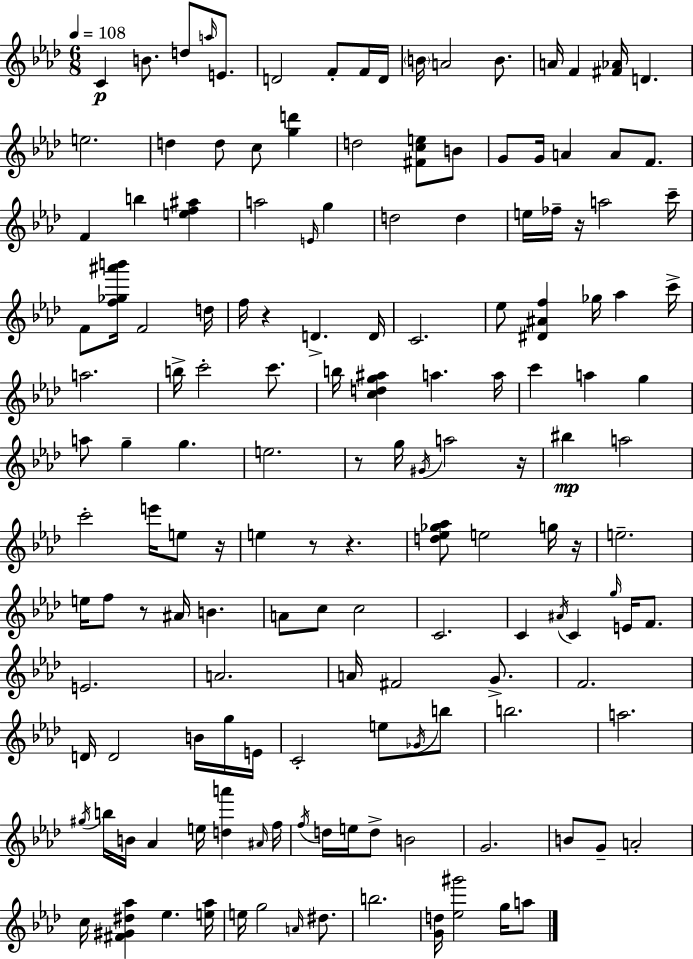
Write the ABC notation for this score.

X:1
T:
M:6/8
L:1/8
Q:1/4=108
K:Fm
!p!C2 =B3/2 =d {=a/2} =E3/2 | =D4 .F F/2 =D/2 | =B/2 =A4 =B3/2 | =A/2 F2 [^F_A]/2 =D3 |
=e6 | =d2 =d c [g=d']2 | =d4 [^Fc=e] =B | G G/2 =A2 =A F3/2 |
F2 =b2 [=ef^a]2 | =a4 {=E/2} g2 | =d4 =d2 | =e/2 !tenuto!_f/2 z/2 =a4 !tenuto!c'/2 |
F [f_g^a'=b']/2 F4 =d/2 | f/2 z2 !accent!=D3 =D/2 | C6 | e [^D^Af]2 _g/2 _a2 !accent!c'/2 |
=a6 | !accent!=b/2 .c'4 c'3/2 | =b/2 [c=dg^a]2 =a3 =a/2 | c'2 =a2 g2 |
=a !tenuto!g2 g3 | =e6 | z g/2 {/^G/2} =a4 z/2 | !mp!^b2 =a4 |
.c'4 =e'/2 =e z/2 | =e2 z z3 | [=de_ga] =e4 =g/2 z/2 | !tenuto!=e6 |
=e/2 f z ^A/2 =B3 | =A c c4 | C6 | C2 {/^A/2} C2 {g/2} =E/2 F3/2 |
=E6 | =A6 | =A/2 ^F4 !accent!G3/2 | F6 |
=D/2 =D4 =B/2 g/2 =E/2 | .C4 =e {/_G/2} =b | =b6 | =a6 |
{/^g/2} =b/2 =B/2 A2 =e/2 [=d=a']2 {^A/2} f/2 | {/f/2} =d/2 =e/2 !accent!=d =B4 | G6 | =B !tenuto!G .=A4 |
c/2 [^F^G^da]2 e3 [=ea]/2 | =e/2 g4 {=A/2} ^d3/2 | =b6 | [G=d]/2 [e^g']4 =g/2 =a |]